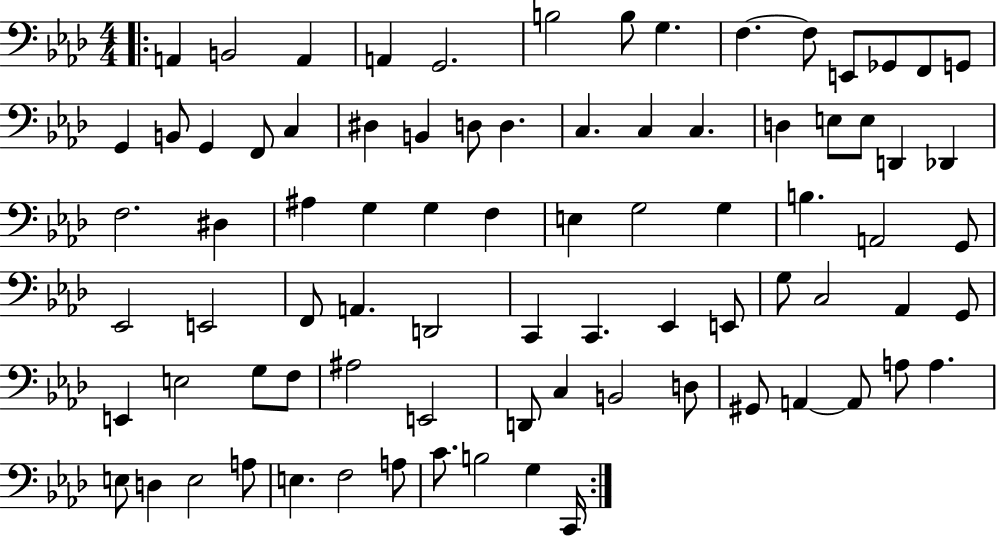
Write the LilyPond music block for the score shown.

{
  \clef bass
  \numericTimeSignature
  \time 4/4
  \key aes \major
  \repeat volta 2 { \bar ".|:" a,4 b,2 a,4 | a,4 g,2. | b2 b8 g4. | f4.~ f8 e,8 ges,8 f,8 g,8 | \break g,4 b,8 g,4 f,8 c4 | dis4 b,4 d8 d4. | c4. c4 c4. | d4 e8 e8 d,4 des,4 | \break f2. dis4 | ais4 g4 g4 f4 | e4 g2 g4 | b4. a,2 g,8 | \break ees,2 e,2 | f,8 a,4. d,2 | c,4 c,4. ees,4 e,8 | g8 c2 aes,4 g,8 | \break e,4 e2 g8 f8 | ais2 e,2 | d,8 c4 b,2 d8 | gis,8 a,4~ a,8 a8 a4. | \break e8 d4 e2 a8 | e4. f2 a8 | c'8. b2 g4 c,16 | }
}